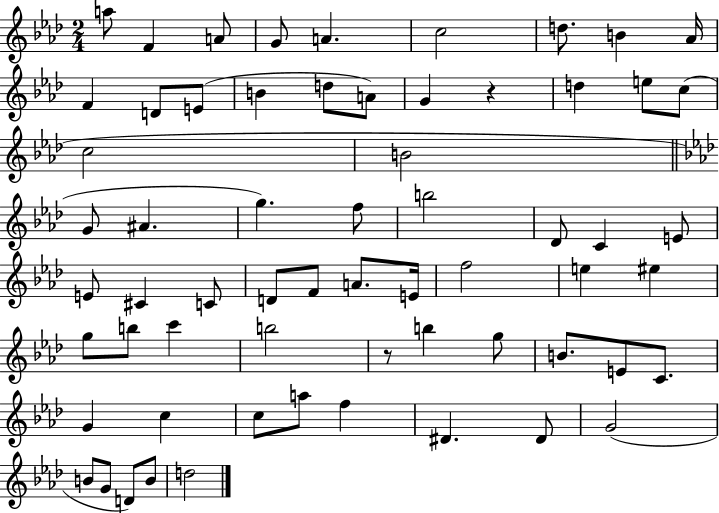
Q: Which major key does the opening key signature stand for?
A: Ab major